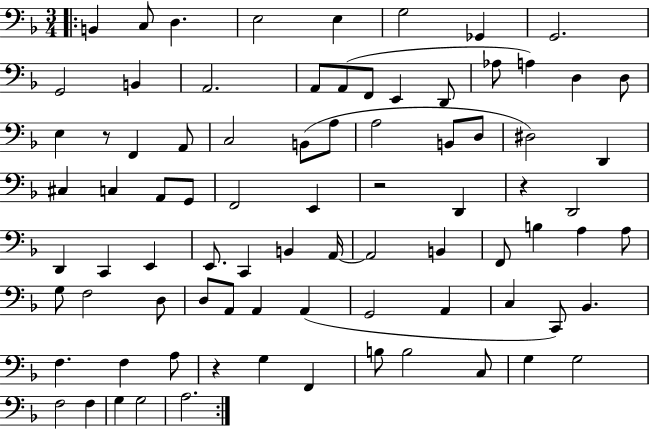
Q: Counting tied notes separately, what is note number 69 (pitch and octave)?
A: F2